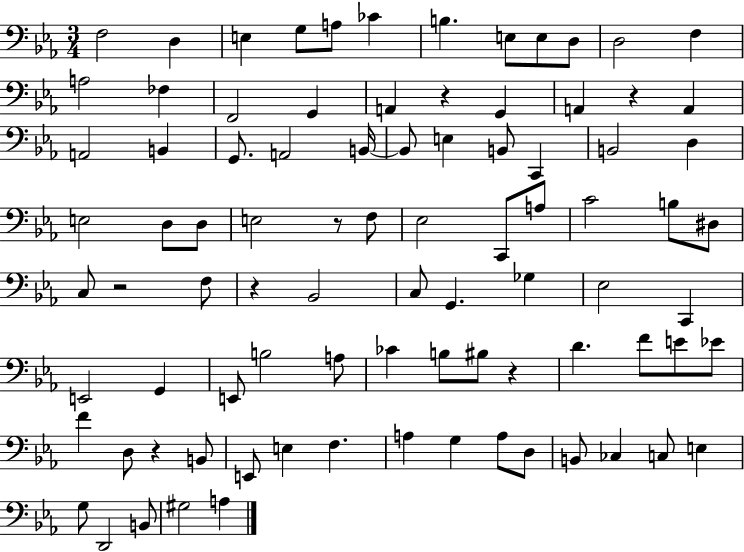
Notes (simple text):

F3/h D3/q E3/q G3/e A3/e Cb4/q B3/q. E3/e E3/e D3/e D3/h F3/q A3/h Fb3/q F2/h G2/q A2/q R/q G2/q A2/q R/q A2/q A2/h B2/q G2/e. A2/h B2/s B2/e E3/q B2/e C2/q B2/h D3/q E3/h D3/e D3/e E3/h R/e F3/e Eb3/h C2/e A3/e C4/h B3/e D#3/e C3/e R/h F3/e R/q Bb2/h C3/e G2/q. Gb3/q Eb3/h C2/q E2/h G2/q E2/e B3/h A3/e Cb4/q B3/e B#3/e R/q D4/q. F4/e E4/e Eb4/e F4/q D3/e R/q B2/e E2/e E3/q F3/q. A3/q G3/q A3/e D3/e B2/e Cb3/q C3/e E3/q G3/e D2/h B2/e G#3/h A3/q